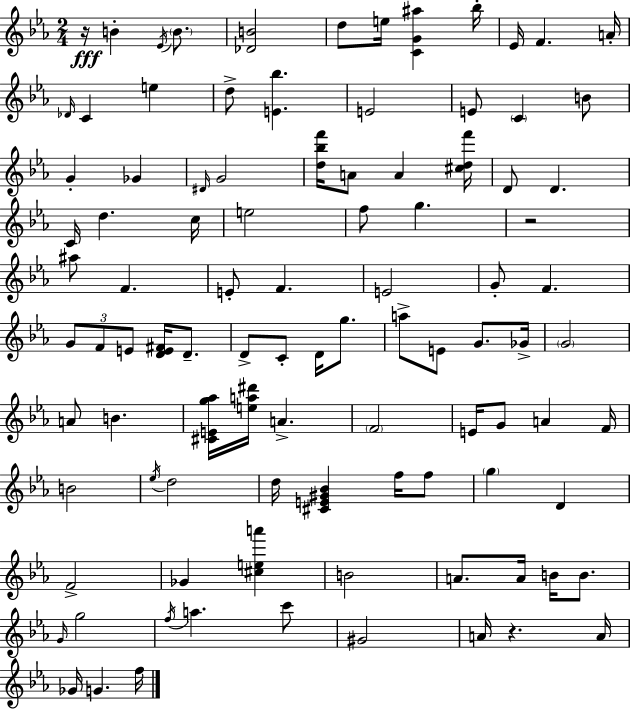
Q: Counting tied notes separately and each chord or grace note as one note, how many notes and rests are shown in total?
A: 98